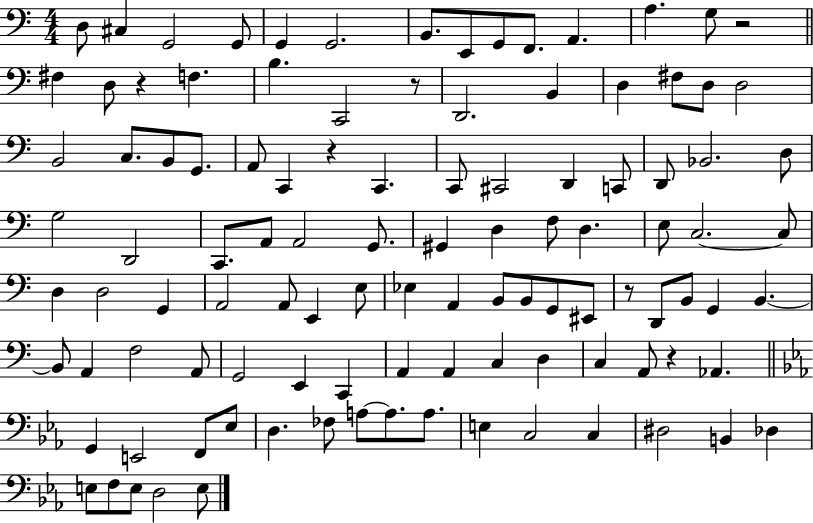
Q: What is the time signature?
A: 4/4